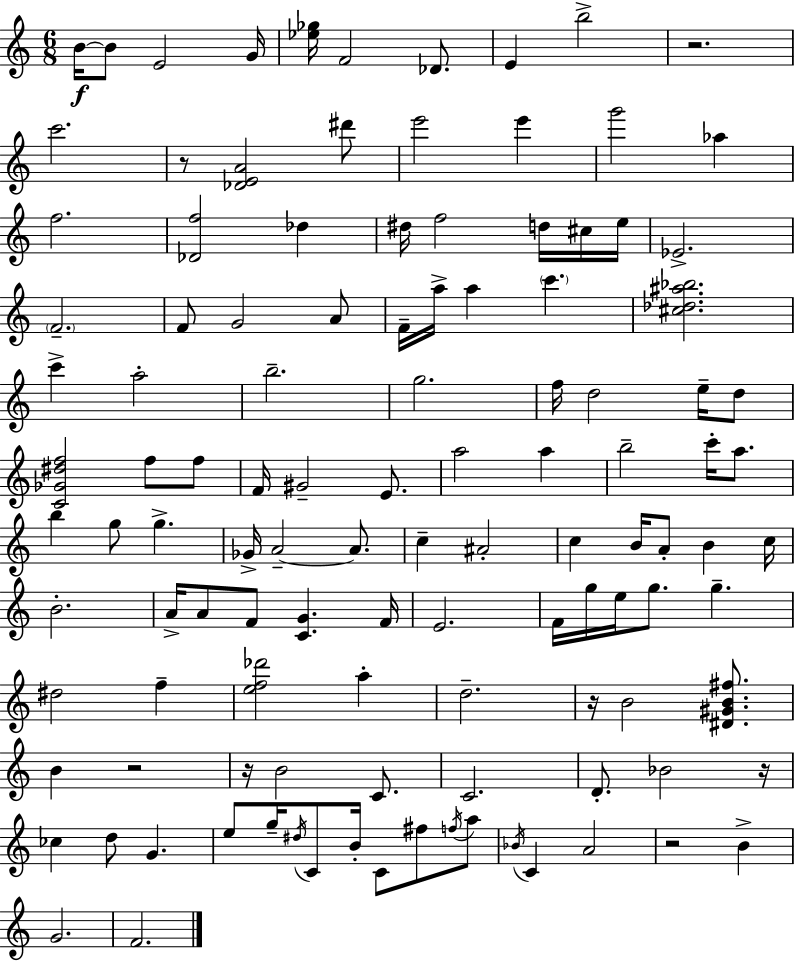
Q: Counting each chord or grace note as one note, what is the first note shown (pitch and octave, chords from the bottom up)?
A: B4